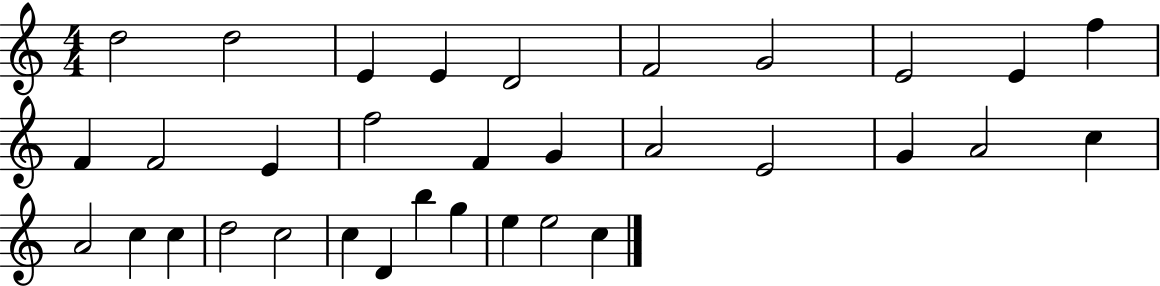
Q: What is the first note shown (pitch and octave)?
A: D5